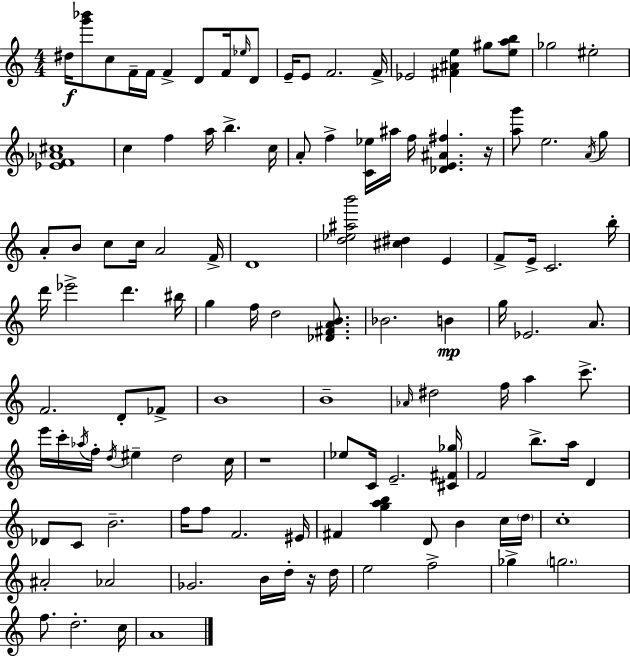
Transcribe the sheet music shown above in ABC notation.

X:1
T:
M:4/4
L:1/8
K:Am
!f!^d/2 [g'_b'] c !tenuto!F/2 F/2 !accent!F2 =D F/2 {_e/2} =D | !tenuto!E/2 E F6 !accent!F/2 | _E4 [^F^A=e]2 ^g [=e=ab] | _g4 .^e4 |
[_EF_A^c]8 | c2 f2 a/2 !accent!b3 c/2 | .A !accent!f2 [C_e]/2 ^a/2 f/2 [_D=E^A^f]3 z/2 | [ag'] e6 {/A/2} g |
.A B c c/2 A4 !accent!F/2 | D8 | [d_e^ab']4 [^c^d]2 =E2 | !accent!F !accent!E/2 C6 .b/2 |
d'/2 !accent!_e'4 d'3 ^b/2 | g2 f/2 d4 [_D^FAB]3/2 | _B6 !mp!=B2 | g/2 _E6 A3/2 |
F6 .D !accent!_F | B8 | !tenuto!B8 | {_A/2} ^d4 f/2 =a2 !accent!c'3/2 |
e'/2 .c'/2 {/_a/2} .f/2 {/d/2} !tenuto!^e2 d4 c/2 | z8 | _e C/2 !tenuto!=E6 [^C^F_g]/2 | F4 !accent!b3/2 a/2 D2 |
_D C !tenuto!B6 | f/2 f F6 ^E/2 | ^F2 [gab]2 D B2 c/2 d/2 | .c8 |
.^A4 _A4 | _G6 B/2 .d/2 z/2 d/2 | e4 !accent!f4 | !accent!_g2 =g6 |
f3/2 .d6 c/2 | A8 |]